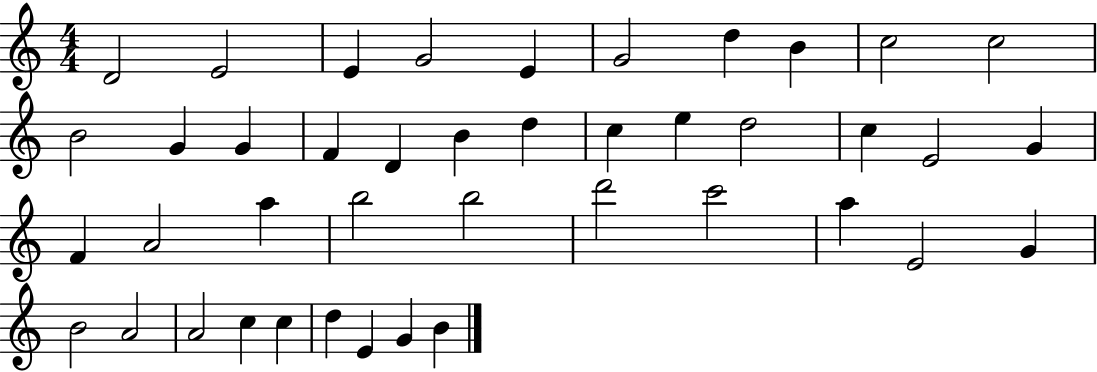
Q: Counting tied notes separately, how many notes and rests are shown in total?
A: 42